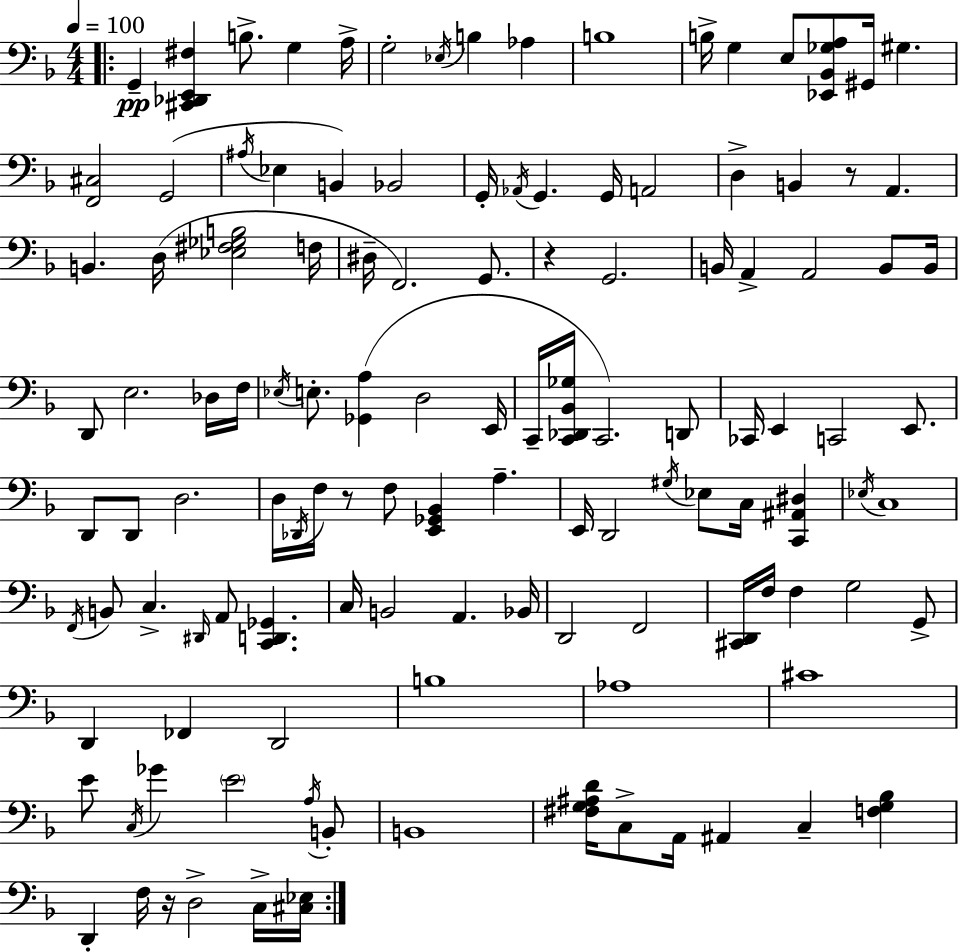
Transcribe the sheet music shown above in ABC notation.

X:1
T:
M:4/4
L:1/8
Q:1/4=100
K:F clef=bass
|: !pp!!tenuto!G,,2 [^C,,_D,,E,,^F,]2 !accent!=B,3/2 G,2 !accent!A,/2 | .G,4 {/_E,/2} =B,2 _A,2 | =B,8 | !accent!=B,/2 G,2 E, [_E,,_B,,_G,A,] ^G,,/2 ^G,3 |
[F,,^C,]4 (G,,4 | {/^A,/2} _E,2 =B,,2) _B,,4 | .G,,/2 {/_A,,/2} G,,3 G,,/2 =A,,4 | !accent!D,2 =B,,2 z A,,3 |
=B,,3 (D,/2 [_E,^F,_G,=B,]4 =F,/2 | !tenuto!^D,/2 F,,6) G,,3/2 | z2 G,,6 | =B,,/2 !accent!A,,2 A,,4 =B,, =B,,/2 |
D,, E,6 _D,/2 F,/2 | {/_E,/2} .=E,3/2 ([_G,,A,]2 D,4 =E,,/2 | !tenuto!C,,/2 [C,,_D,,B,,_G,]/2 C,,6) =D,, | _C,,/2 E,,2 =C,,4 E,,3/2 |
D,, D,, D,6 | D,/2 {/_D,,/2} F,/2 z F, [E,,_G,,B,,]2 !tenuto!A,3 | E,,/2 D,,4 {/^G,/2} _E, C,/2 [C,,^A,,^D,]2 | {/_E,/2} C,8 |
{/F,,/2} =B,, !accent!C,3 {^D,,/2} A,, [C,,=D,,_G,,]3 | C,/2 =B,,4 A,,3 _B,,/2 | D,,4 F,,4 | [^C,,D,,]/2 F,/2 F,2 G,4 !accent!G,, |
D,,2 _F,,2 D,,4 | =B,8 | _A,8 | ^C8 |
E {/C,/2} _G2 E4 {/A,/2} .=B,, | =B,,8 | [^F,G,^A,D]/2 !accent!C, =A,,/2 ^A,,2 !tenuto!C,2 [=F,G,B,]2 | .D,,2 F,/2 z/2 !accent!D,4 !accent!C,/2 [^C,_E,]/2 :|